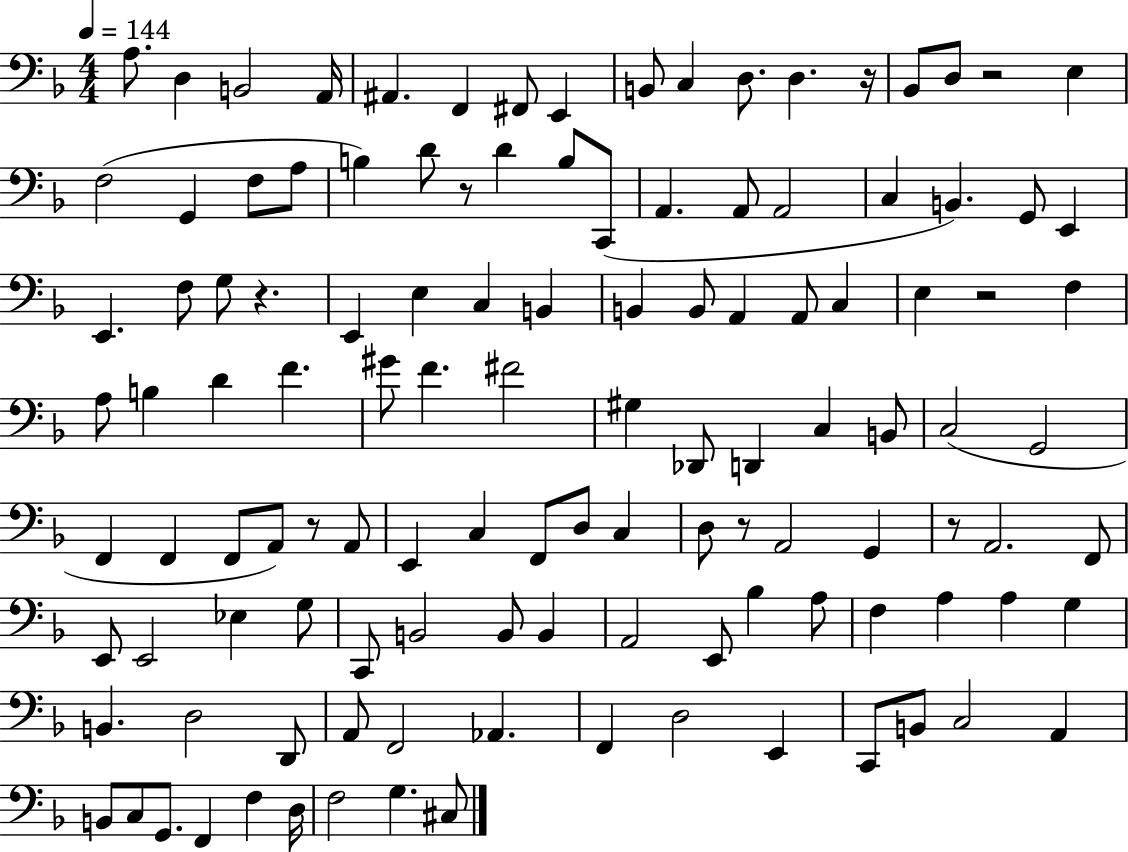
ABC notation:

X:1
T:
M:4/4
L:1/8
Q:1/4=144
K:F clef=bass
A,3/2 D,2 =B,,4 A,,/2 | ^A,,3 F,,2 ^F,, E,,2 | =B,, C,2 D,3/2 D,3 z/2 | B,, D, z4 E,2 |
(F,4 G,,2 F, A, | =B,2) D z D2 =B, (C,, | A,,3 A,, A,,4 | C,2 =B,,3) G,, E,,2 |
E,,3 F, G, z3 | E,,2 E,2 C,2 =B,,2 | =B,,2 =B,, A,,2 A,, C,2 | E,2 z4 F,2 |
A, =B,2 D2 F3 | ^G F3 ^F4 | ^G,2 _D,, =D,,2 C,2 =B,, | (C,4 G,,4 |
F,,2 F,,2 F,, A,,) z A,, | E,,2 C,2 F,, D, C,2 | D, z A,,4 G,,2 | z A,,6 F,, |
E,, E,,4 _E,2 G, | C,, =B,,4 =B,, =B,,2 | A,,4 E,, B,2 A, | F,2 A,2 A,2 G,2 |
=B,,3 D,4 D,, | A,, F,,4 _A,,3 | F,,2 D,4 E,,2 | C,, =B,, C,4 A,,2 |
=B,, C, G,,3/2 F,,2 F,2 D,/2 | F,4 G,3 ^C, |]